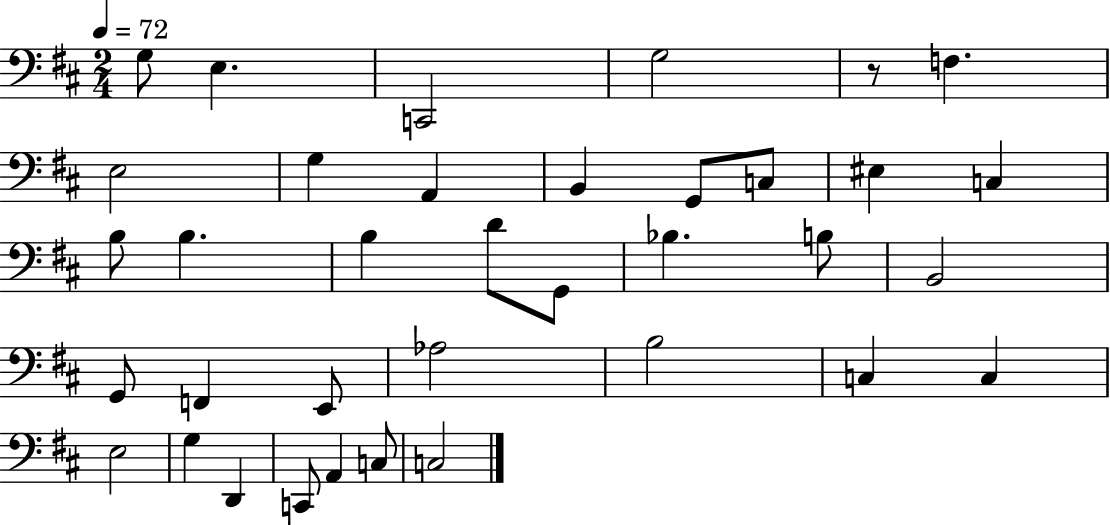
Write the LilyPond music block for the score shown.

{
  \clef bass
  \numericTimeSignature
  \time 2/4
  \key d \major
  \tempo 4 = 72
  g8 e4. | c,2 | g2 | r8 f4. | \break e2 | g4 a,4 | b,4 g,8 c8 | eis4 c4 | \break b8 b4. | b4 d'8 g,8 | bes4. b8 | b,2 | \break g,8 f,4 e,8 | aes2 | b2 | c4 c4 | \break e2 | g4 d,4 | c,8 a,4 c8 | c2 | \break \bar "|."
}